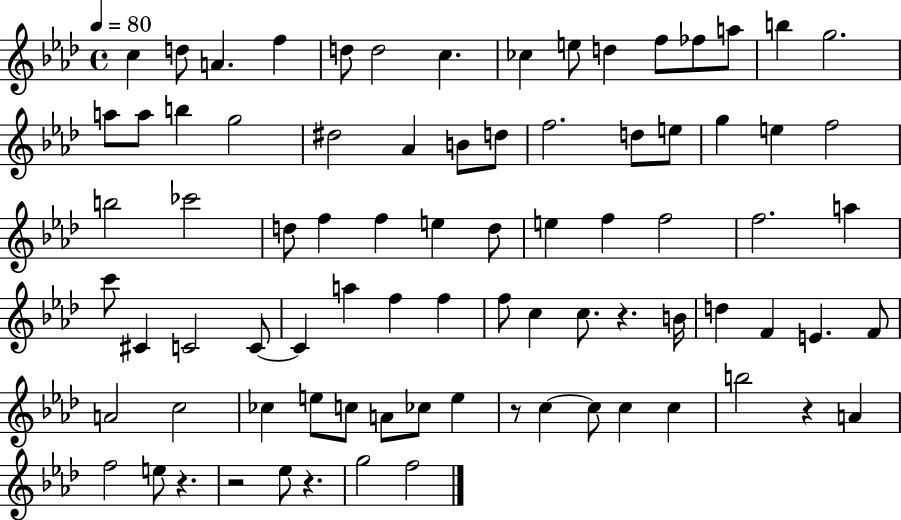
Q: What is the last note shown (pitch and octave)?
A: F5